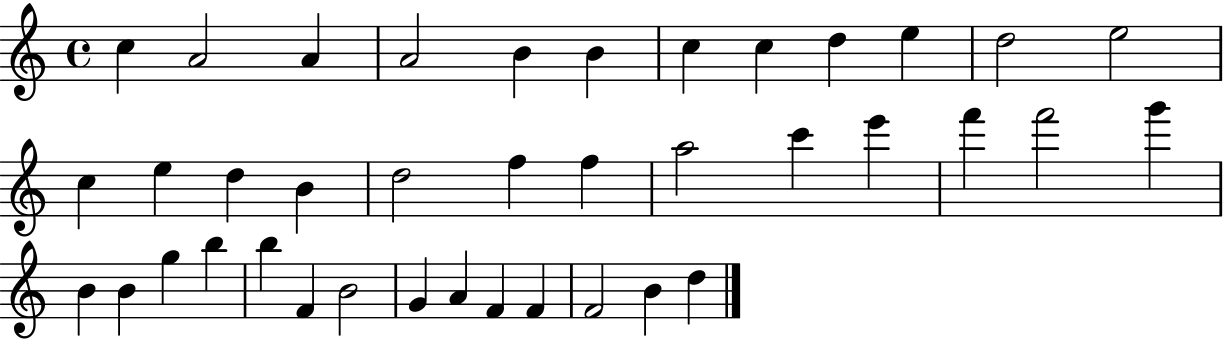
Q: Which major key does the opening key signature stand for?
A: C major